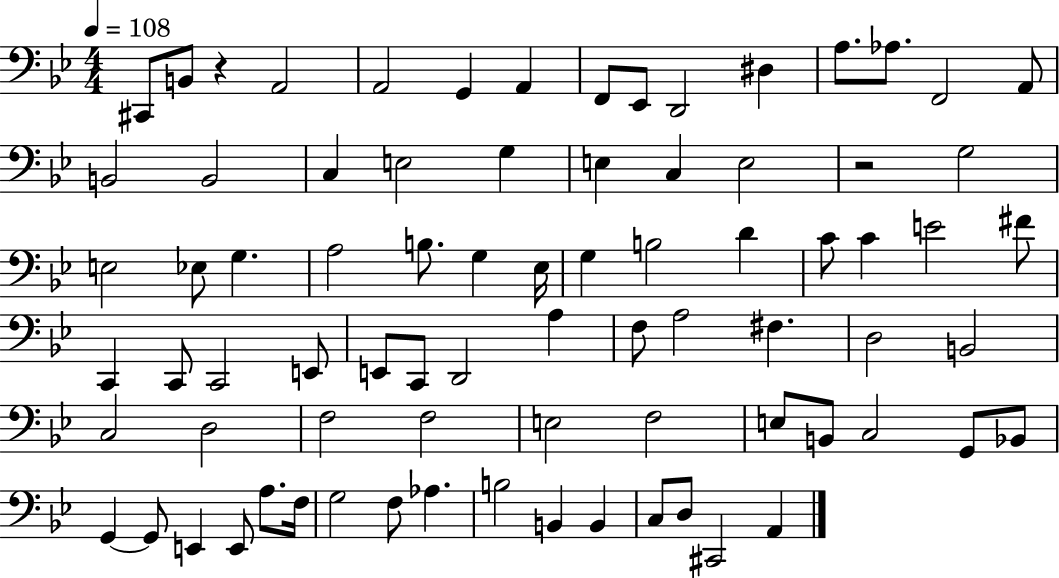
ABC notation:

X:1
T:
M:4/4
L:1/8
Q:1/4=108
K:Bb clef=bass
^C,, =B,, z2 A,,4 | A,,4 G,,2 A,,2 | F,, E,, D,,4 ^D,2 | A,3/2 _A,3/2 F,,4 =A,, |
=B,,4 =B,,4 | C,2 =E,4 G,2 | =E,2 C,2 =E,4 | z4 G,4 |
=E,4 _E, G,3 | A,4 =B,3/2 G,2 E,/2 | G,2 =B,4 D2 | C C2 =E4 ^F |
C,,2 C,, C,,4 =E,, | =E,, C,, D,,4 A,2 | F, A,4 ^F,3 | D,4 =B,,4 |
C,4 D,4 | F,4 F,4 | =E,4 F,4 | =E, =B,, C,4 G,, _B,, |
G,,2- G,, =E,,2 =E,, A,3/2 F,/2 | G,4 F, _A,3 | =B,4 =B,,2 =B,,2 | C, D, ^C,,4 A,,2 |]